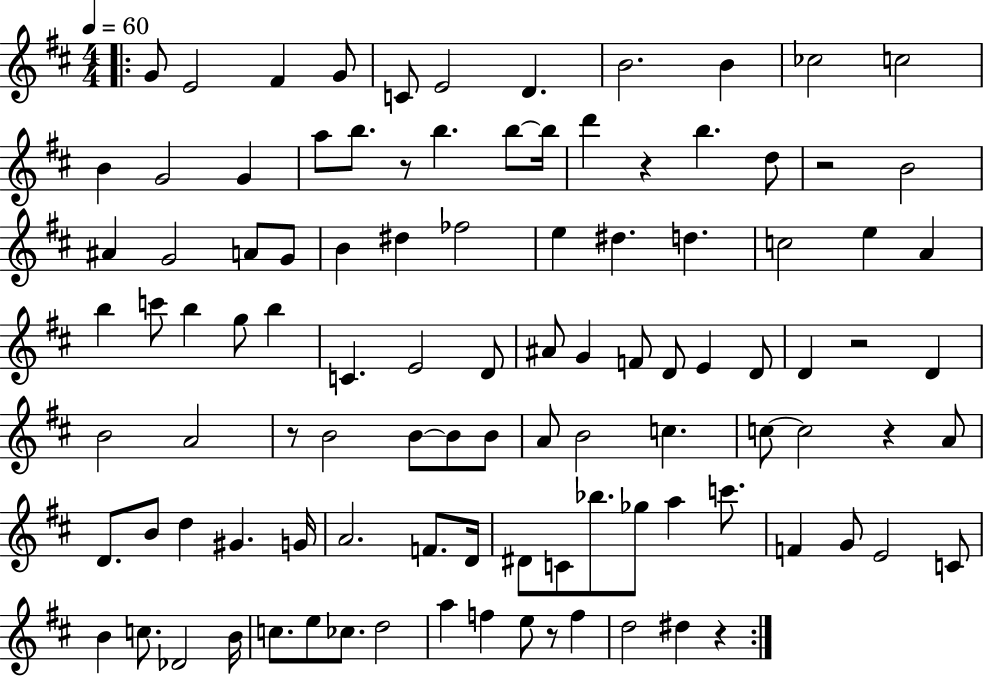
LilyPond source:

{
  \clef treble
  \numericTimeSignature
  \time 4/4
  \key d \major
  \tempo 4 = 60
  \repeat volta 2 { \bar ".|:" g'8 e'2 fis'4 g'8 | c'8 e'2 d'4. | b'2. b'4 | ces''2 c''2 | \break b'4 g'2 g'4 | a''8 b''8. r8 b''4. b''8~ b''16 | d'''4 r4 b''4. d''8 | r2 b'2 | \break ais'4 g'2 a'8 g'8 | b'4 dis''4 fes''2 | e''4 dis''4. d''4. | c''2 e''4 a'4 | \break b''4 c'''8 b''4 g''8 b''4 | c'4. e'2 d'8 | ais'8 g'4 f'8 d'8 e'4 d'8 | d'4 r2 d'4 | \break b'2 a'2 | r8 b'2 b'8~ b'8 b'8 | a'8 b'2 c''4. | c''8~ c''2 r4 a'8 | \break d'8. b'8 d''4 gis'4. g'16 | a'2. f'8. d'16 | dis'8 c'8 bes''8. ges''8 a''4 c'''8. | f'4 g'8 e'2 c'8 | \break b'4 c''8. des'2 b'16 | c''8. e''8 ces''8. d''2 | a''4 f''4 e''8 r8 f''4 | d''2 dis''4 r4 | \break }
}